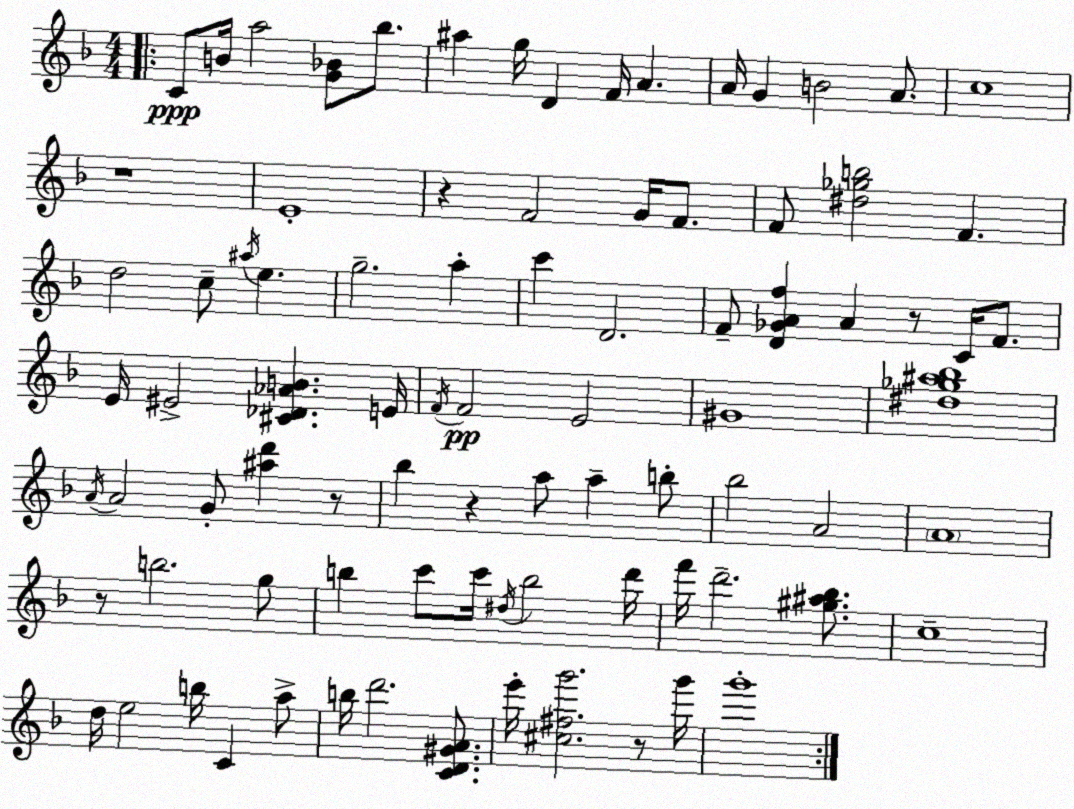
X:1
T:
M:4/4
L:1/8
K:Dm
|: !ppp!C =B/2 a4 [G_B] _b3/2 | ^a2 g/2 D2 F/2 =A3 | A/2 G2 =B4 A3/2 | c8 |
z8 | .E8 | z2 F4 G/2 F3/2 | F [^d_g=b]4 F3 |
d4 !tenuto!c {/^a/2} e3 | !tenuto!g6 .a2 | c'2 D6 | !tenuto!F [D_GAf]2 A2 z C/2 F3/2 |
E/2 !accent!^E4 [^C_D_A=B]3 =E/2 | {/F/2} !pp!F4 E4 | ^G8 | [^d_g^ab]8 |
{/A/2} A4 .G [^ad']2 z | b2 z2 a !tenuto!a2 .=b | b4 A4 | A8 |
z =b6 g | =b2 c' c'/2 {/^d/2} =b4 =d'/2 | f'/2 !tenuto!d'6 [^g^ab]3/2 | !tenuto!c8 |
d/2 e4 =b/2 C2 !accent!a | =b/2 d'6 [CD^GA]3/2 | .e'/2 [^c^fg']6 z g'/2 | .g'8 :|